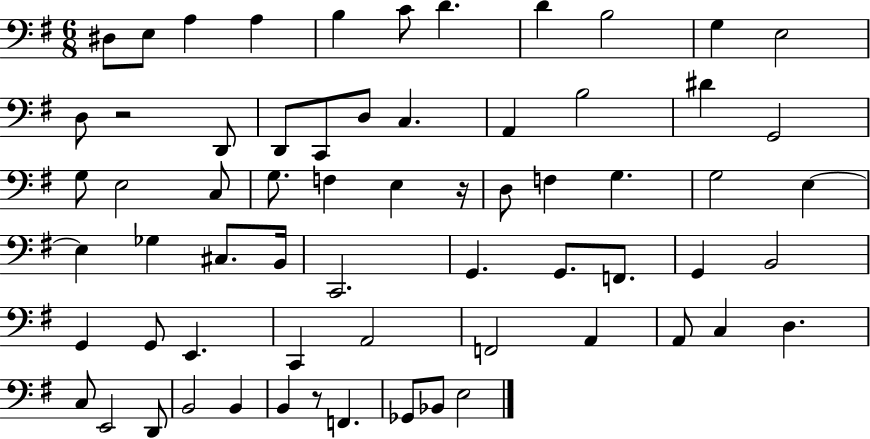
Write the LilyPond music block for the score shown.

{
  \clef bass
  \numericTimeSignature
  \time 6/8
  \key g \major
  dis8 e8 a4 a4 | b4 c'8 d'4. | d'4 b2 | g4 e2 | \break d8 r2 d,8 | d,8 c,8 d8 c4. | a,4 b2 | dis'4 g,2 | \break g8 e2 c8 | g8. f4 e4 r16 | d8 f4 g4. | g2 e4~ | \break e4 ges4 cis8. b,16 | c,2. | g,4. g,8. f,8. | g,4 b,2 | \break g,4 g,8 e,4. | c,4 a,2 | f,2 a,4 | a,8 c4 d4. | \break c8 e,2 d,8 | b,2 b,4 | b,4 r8 f,4. | ges,8 bes,8 e2 | \break \bar "|."
}